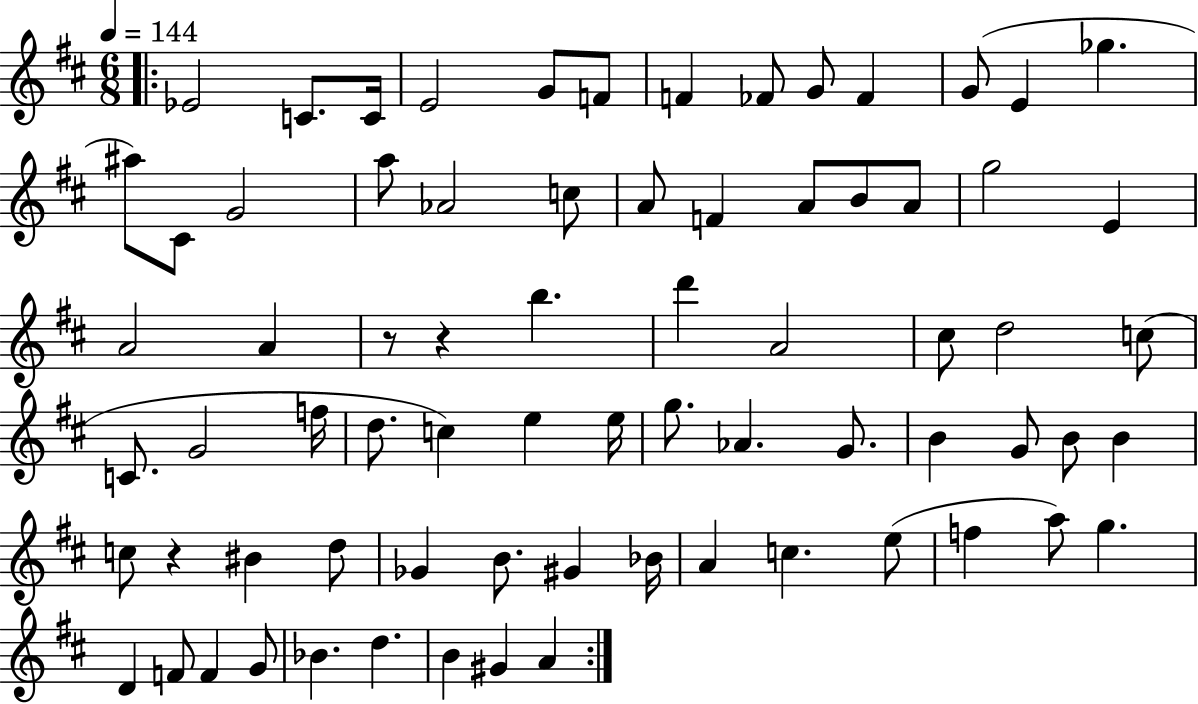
X:1
T:
M:6/8
L:1/8
Q:1/4=144
K:D
|: _E4 =C3/2 =C/2 | E4 G =F | =F2 _F G _F2 | (G E2 _g3 |
^a) C G4 | a _A4 =c | A =F2 A B A | g4 E2 |
A4 A2 | z z2 b3 | d'2 A4 | c d4 (=c |
=C3/2 G4 =f/2 | d3/2 =c2) e2 e/2 | g3/2 _A3 G3/2 | B2 G B B2 |
=c z2 ^B2 d | _G2 B3/2 ^G2 _B/2 | A2 =c3 (e | =f2 a) g3 |
D2 =F =F2 G | _B3 d3 | B2 ^G2 A2 :|